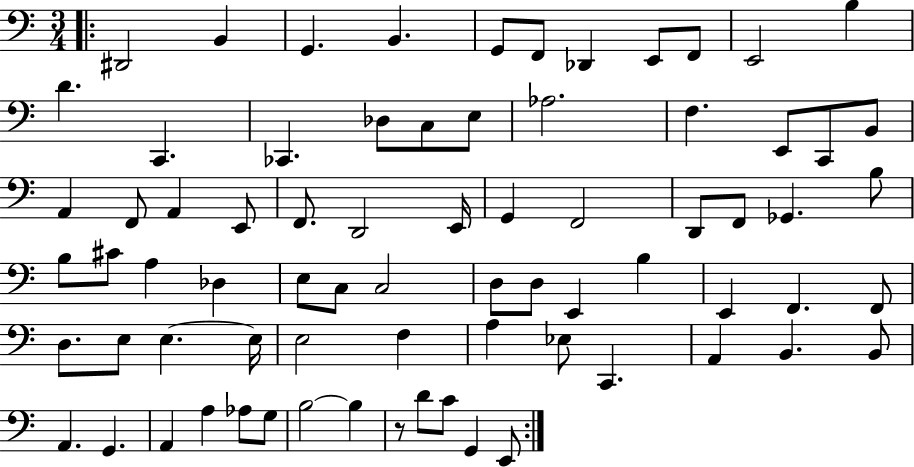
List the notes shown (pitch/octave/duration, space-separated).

D#2/h B2/q G2/q. B2/q. G2/e F2/e Db2/q E2/e F2/e E2/h B3/q D4/q. C2/q. Cb2/q. Db3/e C3/e E3/e Ab3/h. F3/q. E2/e C2/e B2/e A2/q F2/e A2/q E2/e F2/e. D2/h E2/s G2/q F2/h D2/e F2/e Gb2/q. B3/e B3/e C#4/e A3/q Db3/q E3/e C3/e C3/h D3/e D3/e E2/q B3/q E2/q F2/q. F2/e D3/e. E3/e E3/q. E3/s E3/h F3/q A3/q Eb3/e C2/q. A2/q B2/q. B2/e A2/q. G2/q. A2/q A3/q Ab3/e G3/e B3/h B3/q R/e D4/e C4/e G2/q E2/e